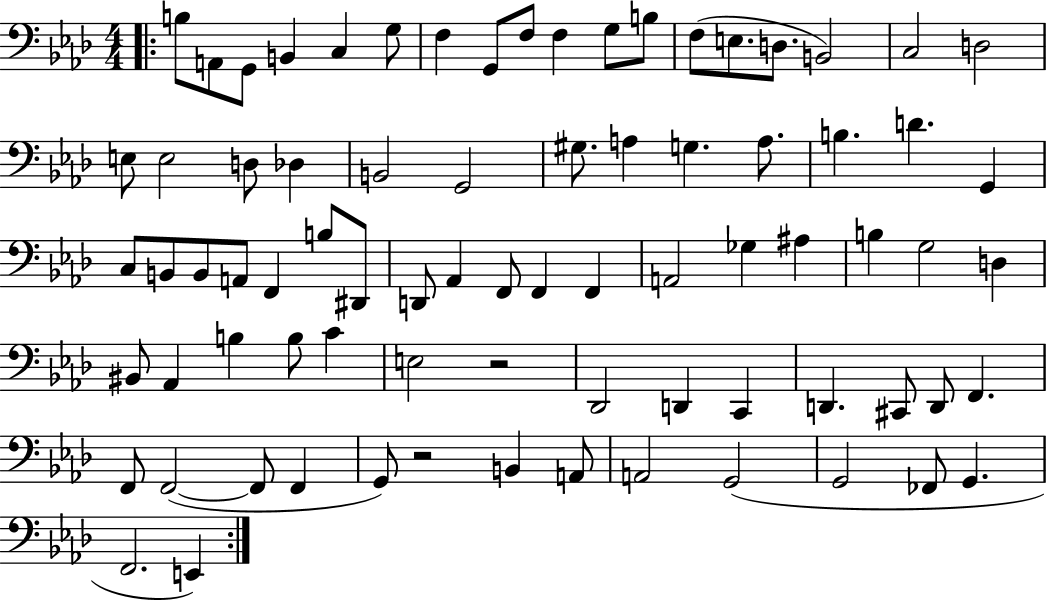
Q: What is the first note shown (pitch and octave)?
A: B3